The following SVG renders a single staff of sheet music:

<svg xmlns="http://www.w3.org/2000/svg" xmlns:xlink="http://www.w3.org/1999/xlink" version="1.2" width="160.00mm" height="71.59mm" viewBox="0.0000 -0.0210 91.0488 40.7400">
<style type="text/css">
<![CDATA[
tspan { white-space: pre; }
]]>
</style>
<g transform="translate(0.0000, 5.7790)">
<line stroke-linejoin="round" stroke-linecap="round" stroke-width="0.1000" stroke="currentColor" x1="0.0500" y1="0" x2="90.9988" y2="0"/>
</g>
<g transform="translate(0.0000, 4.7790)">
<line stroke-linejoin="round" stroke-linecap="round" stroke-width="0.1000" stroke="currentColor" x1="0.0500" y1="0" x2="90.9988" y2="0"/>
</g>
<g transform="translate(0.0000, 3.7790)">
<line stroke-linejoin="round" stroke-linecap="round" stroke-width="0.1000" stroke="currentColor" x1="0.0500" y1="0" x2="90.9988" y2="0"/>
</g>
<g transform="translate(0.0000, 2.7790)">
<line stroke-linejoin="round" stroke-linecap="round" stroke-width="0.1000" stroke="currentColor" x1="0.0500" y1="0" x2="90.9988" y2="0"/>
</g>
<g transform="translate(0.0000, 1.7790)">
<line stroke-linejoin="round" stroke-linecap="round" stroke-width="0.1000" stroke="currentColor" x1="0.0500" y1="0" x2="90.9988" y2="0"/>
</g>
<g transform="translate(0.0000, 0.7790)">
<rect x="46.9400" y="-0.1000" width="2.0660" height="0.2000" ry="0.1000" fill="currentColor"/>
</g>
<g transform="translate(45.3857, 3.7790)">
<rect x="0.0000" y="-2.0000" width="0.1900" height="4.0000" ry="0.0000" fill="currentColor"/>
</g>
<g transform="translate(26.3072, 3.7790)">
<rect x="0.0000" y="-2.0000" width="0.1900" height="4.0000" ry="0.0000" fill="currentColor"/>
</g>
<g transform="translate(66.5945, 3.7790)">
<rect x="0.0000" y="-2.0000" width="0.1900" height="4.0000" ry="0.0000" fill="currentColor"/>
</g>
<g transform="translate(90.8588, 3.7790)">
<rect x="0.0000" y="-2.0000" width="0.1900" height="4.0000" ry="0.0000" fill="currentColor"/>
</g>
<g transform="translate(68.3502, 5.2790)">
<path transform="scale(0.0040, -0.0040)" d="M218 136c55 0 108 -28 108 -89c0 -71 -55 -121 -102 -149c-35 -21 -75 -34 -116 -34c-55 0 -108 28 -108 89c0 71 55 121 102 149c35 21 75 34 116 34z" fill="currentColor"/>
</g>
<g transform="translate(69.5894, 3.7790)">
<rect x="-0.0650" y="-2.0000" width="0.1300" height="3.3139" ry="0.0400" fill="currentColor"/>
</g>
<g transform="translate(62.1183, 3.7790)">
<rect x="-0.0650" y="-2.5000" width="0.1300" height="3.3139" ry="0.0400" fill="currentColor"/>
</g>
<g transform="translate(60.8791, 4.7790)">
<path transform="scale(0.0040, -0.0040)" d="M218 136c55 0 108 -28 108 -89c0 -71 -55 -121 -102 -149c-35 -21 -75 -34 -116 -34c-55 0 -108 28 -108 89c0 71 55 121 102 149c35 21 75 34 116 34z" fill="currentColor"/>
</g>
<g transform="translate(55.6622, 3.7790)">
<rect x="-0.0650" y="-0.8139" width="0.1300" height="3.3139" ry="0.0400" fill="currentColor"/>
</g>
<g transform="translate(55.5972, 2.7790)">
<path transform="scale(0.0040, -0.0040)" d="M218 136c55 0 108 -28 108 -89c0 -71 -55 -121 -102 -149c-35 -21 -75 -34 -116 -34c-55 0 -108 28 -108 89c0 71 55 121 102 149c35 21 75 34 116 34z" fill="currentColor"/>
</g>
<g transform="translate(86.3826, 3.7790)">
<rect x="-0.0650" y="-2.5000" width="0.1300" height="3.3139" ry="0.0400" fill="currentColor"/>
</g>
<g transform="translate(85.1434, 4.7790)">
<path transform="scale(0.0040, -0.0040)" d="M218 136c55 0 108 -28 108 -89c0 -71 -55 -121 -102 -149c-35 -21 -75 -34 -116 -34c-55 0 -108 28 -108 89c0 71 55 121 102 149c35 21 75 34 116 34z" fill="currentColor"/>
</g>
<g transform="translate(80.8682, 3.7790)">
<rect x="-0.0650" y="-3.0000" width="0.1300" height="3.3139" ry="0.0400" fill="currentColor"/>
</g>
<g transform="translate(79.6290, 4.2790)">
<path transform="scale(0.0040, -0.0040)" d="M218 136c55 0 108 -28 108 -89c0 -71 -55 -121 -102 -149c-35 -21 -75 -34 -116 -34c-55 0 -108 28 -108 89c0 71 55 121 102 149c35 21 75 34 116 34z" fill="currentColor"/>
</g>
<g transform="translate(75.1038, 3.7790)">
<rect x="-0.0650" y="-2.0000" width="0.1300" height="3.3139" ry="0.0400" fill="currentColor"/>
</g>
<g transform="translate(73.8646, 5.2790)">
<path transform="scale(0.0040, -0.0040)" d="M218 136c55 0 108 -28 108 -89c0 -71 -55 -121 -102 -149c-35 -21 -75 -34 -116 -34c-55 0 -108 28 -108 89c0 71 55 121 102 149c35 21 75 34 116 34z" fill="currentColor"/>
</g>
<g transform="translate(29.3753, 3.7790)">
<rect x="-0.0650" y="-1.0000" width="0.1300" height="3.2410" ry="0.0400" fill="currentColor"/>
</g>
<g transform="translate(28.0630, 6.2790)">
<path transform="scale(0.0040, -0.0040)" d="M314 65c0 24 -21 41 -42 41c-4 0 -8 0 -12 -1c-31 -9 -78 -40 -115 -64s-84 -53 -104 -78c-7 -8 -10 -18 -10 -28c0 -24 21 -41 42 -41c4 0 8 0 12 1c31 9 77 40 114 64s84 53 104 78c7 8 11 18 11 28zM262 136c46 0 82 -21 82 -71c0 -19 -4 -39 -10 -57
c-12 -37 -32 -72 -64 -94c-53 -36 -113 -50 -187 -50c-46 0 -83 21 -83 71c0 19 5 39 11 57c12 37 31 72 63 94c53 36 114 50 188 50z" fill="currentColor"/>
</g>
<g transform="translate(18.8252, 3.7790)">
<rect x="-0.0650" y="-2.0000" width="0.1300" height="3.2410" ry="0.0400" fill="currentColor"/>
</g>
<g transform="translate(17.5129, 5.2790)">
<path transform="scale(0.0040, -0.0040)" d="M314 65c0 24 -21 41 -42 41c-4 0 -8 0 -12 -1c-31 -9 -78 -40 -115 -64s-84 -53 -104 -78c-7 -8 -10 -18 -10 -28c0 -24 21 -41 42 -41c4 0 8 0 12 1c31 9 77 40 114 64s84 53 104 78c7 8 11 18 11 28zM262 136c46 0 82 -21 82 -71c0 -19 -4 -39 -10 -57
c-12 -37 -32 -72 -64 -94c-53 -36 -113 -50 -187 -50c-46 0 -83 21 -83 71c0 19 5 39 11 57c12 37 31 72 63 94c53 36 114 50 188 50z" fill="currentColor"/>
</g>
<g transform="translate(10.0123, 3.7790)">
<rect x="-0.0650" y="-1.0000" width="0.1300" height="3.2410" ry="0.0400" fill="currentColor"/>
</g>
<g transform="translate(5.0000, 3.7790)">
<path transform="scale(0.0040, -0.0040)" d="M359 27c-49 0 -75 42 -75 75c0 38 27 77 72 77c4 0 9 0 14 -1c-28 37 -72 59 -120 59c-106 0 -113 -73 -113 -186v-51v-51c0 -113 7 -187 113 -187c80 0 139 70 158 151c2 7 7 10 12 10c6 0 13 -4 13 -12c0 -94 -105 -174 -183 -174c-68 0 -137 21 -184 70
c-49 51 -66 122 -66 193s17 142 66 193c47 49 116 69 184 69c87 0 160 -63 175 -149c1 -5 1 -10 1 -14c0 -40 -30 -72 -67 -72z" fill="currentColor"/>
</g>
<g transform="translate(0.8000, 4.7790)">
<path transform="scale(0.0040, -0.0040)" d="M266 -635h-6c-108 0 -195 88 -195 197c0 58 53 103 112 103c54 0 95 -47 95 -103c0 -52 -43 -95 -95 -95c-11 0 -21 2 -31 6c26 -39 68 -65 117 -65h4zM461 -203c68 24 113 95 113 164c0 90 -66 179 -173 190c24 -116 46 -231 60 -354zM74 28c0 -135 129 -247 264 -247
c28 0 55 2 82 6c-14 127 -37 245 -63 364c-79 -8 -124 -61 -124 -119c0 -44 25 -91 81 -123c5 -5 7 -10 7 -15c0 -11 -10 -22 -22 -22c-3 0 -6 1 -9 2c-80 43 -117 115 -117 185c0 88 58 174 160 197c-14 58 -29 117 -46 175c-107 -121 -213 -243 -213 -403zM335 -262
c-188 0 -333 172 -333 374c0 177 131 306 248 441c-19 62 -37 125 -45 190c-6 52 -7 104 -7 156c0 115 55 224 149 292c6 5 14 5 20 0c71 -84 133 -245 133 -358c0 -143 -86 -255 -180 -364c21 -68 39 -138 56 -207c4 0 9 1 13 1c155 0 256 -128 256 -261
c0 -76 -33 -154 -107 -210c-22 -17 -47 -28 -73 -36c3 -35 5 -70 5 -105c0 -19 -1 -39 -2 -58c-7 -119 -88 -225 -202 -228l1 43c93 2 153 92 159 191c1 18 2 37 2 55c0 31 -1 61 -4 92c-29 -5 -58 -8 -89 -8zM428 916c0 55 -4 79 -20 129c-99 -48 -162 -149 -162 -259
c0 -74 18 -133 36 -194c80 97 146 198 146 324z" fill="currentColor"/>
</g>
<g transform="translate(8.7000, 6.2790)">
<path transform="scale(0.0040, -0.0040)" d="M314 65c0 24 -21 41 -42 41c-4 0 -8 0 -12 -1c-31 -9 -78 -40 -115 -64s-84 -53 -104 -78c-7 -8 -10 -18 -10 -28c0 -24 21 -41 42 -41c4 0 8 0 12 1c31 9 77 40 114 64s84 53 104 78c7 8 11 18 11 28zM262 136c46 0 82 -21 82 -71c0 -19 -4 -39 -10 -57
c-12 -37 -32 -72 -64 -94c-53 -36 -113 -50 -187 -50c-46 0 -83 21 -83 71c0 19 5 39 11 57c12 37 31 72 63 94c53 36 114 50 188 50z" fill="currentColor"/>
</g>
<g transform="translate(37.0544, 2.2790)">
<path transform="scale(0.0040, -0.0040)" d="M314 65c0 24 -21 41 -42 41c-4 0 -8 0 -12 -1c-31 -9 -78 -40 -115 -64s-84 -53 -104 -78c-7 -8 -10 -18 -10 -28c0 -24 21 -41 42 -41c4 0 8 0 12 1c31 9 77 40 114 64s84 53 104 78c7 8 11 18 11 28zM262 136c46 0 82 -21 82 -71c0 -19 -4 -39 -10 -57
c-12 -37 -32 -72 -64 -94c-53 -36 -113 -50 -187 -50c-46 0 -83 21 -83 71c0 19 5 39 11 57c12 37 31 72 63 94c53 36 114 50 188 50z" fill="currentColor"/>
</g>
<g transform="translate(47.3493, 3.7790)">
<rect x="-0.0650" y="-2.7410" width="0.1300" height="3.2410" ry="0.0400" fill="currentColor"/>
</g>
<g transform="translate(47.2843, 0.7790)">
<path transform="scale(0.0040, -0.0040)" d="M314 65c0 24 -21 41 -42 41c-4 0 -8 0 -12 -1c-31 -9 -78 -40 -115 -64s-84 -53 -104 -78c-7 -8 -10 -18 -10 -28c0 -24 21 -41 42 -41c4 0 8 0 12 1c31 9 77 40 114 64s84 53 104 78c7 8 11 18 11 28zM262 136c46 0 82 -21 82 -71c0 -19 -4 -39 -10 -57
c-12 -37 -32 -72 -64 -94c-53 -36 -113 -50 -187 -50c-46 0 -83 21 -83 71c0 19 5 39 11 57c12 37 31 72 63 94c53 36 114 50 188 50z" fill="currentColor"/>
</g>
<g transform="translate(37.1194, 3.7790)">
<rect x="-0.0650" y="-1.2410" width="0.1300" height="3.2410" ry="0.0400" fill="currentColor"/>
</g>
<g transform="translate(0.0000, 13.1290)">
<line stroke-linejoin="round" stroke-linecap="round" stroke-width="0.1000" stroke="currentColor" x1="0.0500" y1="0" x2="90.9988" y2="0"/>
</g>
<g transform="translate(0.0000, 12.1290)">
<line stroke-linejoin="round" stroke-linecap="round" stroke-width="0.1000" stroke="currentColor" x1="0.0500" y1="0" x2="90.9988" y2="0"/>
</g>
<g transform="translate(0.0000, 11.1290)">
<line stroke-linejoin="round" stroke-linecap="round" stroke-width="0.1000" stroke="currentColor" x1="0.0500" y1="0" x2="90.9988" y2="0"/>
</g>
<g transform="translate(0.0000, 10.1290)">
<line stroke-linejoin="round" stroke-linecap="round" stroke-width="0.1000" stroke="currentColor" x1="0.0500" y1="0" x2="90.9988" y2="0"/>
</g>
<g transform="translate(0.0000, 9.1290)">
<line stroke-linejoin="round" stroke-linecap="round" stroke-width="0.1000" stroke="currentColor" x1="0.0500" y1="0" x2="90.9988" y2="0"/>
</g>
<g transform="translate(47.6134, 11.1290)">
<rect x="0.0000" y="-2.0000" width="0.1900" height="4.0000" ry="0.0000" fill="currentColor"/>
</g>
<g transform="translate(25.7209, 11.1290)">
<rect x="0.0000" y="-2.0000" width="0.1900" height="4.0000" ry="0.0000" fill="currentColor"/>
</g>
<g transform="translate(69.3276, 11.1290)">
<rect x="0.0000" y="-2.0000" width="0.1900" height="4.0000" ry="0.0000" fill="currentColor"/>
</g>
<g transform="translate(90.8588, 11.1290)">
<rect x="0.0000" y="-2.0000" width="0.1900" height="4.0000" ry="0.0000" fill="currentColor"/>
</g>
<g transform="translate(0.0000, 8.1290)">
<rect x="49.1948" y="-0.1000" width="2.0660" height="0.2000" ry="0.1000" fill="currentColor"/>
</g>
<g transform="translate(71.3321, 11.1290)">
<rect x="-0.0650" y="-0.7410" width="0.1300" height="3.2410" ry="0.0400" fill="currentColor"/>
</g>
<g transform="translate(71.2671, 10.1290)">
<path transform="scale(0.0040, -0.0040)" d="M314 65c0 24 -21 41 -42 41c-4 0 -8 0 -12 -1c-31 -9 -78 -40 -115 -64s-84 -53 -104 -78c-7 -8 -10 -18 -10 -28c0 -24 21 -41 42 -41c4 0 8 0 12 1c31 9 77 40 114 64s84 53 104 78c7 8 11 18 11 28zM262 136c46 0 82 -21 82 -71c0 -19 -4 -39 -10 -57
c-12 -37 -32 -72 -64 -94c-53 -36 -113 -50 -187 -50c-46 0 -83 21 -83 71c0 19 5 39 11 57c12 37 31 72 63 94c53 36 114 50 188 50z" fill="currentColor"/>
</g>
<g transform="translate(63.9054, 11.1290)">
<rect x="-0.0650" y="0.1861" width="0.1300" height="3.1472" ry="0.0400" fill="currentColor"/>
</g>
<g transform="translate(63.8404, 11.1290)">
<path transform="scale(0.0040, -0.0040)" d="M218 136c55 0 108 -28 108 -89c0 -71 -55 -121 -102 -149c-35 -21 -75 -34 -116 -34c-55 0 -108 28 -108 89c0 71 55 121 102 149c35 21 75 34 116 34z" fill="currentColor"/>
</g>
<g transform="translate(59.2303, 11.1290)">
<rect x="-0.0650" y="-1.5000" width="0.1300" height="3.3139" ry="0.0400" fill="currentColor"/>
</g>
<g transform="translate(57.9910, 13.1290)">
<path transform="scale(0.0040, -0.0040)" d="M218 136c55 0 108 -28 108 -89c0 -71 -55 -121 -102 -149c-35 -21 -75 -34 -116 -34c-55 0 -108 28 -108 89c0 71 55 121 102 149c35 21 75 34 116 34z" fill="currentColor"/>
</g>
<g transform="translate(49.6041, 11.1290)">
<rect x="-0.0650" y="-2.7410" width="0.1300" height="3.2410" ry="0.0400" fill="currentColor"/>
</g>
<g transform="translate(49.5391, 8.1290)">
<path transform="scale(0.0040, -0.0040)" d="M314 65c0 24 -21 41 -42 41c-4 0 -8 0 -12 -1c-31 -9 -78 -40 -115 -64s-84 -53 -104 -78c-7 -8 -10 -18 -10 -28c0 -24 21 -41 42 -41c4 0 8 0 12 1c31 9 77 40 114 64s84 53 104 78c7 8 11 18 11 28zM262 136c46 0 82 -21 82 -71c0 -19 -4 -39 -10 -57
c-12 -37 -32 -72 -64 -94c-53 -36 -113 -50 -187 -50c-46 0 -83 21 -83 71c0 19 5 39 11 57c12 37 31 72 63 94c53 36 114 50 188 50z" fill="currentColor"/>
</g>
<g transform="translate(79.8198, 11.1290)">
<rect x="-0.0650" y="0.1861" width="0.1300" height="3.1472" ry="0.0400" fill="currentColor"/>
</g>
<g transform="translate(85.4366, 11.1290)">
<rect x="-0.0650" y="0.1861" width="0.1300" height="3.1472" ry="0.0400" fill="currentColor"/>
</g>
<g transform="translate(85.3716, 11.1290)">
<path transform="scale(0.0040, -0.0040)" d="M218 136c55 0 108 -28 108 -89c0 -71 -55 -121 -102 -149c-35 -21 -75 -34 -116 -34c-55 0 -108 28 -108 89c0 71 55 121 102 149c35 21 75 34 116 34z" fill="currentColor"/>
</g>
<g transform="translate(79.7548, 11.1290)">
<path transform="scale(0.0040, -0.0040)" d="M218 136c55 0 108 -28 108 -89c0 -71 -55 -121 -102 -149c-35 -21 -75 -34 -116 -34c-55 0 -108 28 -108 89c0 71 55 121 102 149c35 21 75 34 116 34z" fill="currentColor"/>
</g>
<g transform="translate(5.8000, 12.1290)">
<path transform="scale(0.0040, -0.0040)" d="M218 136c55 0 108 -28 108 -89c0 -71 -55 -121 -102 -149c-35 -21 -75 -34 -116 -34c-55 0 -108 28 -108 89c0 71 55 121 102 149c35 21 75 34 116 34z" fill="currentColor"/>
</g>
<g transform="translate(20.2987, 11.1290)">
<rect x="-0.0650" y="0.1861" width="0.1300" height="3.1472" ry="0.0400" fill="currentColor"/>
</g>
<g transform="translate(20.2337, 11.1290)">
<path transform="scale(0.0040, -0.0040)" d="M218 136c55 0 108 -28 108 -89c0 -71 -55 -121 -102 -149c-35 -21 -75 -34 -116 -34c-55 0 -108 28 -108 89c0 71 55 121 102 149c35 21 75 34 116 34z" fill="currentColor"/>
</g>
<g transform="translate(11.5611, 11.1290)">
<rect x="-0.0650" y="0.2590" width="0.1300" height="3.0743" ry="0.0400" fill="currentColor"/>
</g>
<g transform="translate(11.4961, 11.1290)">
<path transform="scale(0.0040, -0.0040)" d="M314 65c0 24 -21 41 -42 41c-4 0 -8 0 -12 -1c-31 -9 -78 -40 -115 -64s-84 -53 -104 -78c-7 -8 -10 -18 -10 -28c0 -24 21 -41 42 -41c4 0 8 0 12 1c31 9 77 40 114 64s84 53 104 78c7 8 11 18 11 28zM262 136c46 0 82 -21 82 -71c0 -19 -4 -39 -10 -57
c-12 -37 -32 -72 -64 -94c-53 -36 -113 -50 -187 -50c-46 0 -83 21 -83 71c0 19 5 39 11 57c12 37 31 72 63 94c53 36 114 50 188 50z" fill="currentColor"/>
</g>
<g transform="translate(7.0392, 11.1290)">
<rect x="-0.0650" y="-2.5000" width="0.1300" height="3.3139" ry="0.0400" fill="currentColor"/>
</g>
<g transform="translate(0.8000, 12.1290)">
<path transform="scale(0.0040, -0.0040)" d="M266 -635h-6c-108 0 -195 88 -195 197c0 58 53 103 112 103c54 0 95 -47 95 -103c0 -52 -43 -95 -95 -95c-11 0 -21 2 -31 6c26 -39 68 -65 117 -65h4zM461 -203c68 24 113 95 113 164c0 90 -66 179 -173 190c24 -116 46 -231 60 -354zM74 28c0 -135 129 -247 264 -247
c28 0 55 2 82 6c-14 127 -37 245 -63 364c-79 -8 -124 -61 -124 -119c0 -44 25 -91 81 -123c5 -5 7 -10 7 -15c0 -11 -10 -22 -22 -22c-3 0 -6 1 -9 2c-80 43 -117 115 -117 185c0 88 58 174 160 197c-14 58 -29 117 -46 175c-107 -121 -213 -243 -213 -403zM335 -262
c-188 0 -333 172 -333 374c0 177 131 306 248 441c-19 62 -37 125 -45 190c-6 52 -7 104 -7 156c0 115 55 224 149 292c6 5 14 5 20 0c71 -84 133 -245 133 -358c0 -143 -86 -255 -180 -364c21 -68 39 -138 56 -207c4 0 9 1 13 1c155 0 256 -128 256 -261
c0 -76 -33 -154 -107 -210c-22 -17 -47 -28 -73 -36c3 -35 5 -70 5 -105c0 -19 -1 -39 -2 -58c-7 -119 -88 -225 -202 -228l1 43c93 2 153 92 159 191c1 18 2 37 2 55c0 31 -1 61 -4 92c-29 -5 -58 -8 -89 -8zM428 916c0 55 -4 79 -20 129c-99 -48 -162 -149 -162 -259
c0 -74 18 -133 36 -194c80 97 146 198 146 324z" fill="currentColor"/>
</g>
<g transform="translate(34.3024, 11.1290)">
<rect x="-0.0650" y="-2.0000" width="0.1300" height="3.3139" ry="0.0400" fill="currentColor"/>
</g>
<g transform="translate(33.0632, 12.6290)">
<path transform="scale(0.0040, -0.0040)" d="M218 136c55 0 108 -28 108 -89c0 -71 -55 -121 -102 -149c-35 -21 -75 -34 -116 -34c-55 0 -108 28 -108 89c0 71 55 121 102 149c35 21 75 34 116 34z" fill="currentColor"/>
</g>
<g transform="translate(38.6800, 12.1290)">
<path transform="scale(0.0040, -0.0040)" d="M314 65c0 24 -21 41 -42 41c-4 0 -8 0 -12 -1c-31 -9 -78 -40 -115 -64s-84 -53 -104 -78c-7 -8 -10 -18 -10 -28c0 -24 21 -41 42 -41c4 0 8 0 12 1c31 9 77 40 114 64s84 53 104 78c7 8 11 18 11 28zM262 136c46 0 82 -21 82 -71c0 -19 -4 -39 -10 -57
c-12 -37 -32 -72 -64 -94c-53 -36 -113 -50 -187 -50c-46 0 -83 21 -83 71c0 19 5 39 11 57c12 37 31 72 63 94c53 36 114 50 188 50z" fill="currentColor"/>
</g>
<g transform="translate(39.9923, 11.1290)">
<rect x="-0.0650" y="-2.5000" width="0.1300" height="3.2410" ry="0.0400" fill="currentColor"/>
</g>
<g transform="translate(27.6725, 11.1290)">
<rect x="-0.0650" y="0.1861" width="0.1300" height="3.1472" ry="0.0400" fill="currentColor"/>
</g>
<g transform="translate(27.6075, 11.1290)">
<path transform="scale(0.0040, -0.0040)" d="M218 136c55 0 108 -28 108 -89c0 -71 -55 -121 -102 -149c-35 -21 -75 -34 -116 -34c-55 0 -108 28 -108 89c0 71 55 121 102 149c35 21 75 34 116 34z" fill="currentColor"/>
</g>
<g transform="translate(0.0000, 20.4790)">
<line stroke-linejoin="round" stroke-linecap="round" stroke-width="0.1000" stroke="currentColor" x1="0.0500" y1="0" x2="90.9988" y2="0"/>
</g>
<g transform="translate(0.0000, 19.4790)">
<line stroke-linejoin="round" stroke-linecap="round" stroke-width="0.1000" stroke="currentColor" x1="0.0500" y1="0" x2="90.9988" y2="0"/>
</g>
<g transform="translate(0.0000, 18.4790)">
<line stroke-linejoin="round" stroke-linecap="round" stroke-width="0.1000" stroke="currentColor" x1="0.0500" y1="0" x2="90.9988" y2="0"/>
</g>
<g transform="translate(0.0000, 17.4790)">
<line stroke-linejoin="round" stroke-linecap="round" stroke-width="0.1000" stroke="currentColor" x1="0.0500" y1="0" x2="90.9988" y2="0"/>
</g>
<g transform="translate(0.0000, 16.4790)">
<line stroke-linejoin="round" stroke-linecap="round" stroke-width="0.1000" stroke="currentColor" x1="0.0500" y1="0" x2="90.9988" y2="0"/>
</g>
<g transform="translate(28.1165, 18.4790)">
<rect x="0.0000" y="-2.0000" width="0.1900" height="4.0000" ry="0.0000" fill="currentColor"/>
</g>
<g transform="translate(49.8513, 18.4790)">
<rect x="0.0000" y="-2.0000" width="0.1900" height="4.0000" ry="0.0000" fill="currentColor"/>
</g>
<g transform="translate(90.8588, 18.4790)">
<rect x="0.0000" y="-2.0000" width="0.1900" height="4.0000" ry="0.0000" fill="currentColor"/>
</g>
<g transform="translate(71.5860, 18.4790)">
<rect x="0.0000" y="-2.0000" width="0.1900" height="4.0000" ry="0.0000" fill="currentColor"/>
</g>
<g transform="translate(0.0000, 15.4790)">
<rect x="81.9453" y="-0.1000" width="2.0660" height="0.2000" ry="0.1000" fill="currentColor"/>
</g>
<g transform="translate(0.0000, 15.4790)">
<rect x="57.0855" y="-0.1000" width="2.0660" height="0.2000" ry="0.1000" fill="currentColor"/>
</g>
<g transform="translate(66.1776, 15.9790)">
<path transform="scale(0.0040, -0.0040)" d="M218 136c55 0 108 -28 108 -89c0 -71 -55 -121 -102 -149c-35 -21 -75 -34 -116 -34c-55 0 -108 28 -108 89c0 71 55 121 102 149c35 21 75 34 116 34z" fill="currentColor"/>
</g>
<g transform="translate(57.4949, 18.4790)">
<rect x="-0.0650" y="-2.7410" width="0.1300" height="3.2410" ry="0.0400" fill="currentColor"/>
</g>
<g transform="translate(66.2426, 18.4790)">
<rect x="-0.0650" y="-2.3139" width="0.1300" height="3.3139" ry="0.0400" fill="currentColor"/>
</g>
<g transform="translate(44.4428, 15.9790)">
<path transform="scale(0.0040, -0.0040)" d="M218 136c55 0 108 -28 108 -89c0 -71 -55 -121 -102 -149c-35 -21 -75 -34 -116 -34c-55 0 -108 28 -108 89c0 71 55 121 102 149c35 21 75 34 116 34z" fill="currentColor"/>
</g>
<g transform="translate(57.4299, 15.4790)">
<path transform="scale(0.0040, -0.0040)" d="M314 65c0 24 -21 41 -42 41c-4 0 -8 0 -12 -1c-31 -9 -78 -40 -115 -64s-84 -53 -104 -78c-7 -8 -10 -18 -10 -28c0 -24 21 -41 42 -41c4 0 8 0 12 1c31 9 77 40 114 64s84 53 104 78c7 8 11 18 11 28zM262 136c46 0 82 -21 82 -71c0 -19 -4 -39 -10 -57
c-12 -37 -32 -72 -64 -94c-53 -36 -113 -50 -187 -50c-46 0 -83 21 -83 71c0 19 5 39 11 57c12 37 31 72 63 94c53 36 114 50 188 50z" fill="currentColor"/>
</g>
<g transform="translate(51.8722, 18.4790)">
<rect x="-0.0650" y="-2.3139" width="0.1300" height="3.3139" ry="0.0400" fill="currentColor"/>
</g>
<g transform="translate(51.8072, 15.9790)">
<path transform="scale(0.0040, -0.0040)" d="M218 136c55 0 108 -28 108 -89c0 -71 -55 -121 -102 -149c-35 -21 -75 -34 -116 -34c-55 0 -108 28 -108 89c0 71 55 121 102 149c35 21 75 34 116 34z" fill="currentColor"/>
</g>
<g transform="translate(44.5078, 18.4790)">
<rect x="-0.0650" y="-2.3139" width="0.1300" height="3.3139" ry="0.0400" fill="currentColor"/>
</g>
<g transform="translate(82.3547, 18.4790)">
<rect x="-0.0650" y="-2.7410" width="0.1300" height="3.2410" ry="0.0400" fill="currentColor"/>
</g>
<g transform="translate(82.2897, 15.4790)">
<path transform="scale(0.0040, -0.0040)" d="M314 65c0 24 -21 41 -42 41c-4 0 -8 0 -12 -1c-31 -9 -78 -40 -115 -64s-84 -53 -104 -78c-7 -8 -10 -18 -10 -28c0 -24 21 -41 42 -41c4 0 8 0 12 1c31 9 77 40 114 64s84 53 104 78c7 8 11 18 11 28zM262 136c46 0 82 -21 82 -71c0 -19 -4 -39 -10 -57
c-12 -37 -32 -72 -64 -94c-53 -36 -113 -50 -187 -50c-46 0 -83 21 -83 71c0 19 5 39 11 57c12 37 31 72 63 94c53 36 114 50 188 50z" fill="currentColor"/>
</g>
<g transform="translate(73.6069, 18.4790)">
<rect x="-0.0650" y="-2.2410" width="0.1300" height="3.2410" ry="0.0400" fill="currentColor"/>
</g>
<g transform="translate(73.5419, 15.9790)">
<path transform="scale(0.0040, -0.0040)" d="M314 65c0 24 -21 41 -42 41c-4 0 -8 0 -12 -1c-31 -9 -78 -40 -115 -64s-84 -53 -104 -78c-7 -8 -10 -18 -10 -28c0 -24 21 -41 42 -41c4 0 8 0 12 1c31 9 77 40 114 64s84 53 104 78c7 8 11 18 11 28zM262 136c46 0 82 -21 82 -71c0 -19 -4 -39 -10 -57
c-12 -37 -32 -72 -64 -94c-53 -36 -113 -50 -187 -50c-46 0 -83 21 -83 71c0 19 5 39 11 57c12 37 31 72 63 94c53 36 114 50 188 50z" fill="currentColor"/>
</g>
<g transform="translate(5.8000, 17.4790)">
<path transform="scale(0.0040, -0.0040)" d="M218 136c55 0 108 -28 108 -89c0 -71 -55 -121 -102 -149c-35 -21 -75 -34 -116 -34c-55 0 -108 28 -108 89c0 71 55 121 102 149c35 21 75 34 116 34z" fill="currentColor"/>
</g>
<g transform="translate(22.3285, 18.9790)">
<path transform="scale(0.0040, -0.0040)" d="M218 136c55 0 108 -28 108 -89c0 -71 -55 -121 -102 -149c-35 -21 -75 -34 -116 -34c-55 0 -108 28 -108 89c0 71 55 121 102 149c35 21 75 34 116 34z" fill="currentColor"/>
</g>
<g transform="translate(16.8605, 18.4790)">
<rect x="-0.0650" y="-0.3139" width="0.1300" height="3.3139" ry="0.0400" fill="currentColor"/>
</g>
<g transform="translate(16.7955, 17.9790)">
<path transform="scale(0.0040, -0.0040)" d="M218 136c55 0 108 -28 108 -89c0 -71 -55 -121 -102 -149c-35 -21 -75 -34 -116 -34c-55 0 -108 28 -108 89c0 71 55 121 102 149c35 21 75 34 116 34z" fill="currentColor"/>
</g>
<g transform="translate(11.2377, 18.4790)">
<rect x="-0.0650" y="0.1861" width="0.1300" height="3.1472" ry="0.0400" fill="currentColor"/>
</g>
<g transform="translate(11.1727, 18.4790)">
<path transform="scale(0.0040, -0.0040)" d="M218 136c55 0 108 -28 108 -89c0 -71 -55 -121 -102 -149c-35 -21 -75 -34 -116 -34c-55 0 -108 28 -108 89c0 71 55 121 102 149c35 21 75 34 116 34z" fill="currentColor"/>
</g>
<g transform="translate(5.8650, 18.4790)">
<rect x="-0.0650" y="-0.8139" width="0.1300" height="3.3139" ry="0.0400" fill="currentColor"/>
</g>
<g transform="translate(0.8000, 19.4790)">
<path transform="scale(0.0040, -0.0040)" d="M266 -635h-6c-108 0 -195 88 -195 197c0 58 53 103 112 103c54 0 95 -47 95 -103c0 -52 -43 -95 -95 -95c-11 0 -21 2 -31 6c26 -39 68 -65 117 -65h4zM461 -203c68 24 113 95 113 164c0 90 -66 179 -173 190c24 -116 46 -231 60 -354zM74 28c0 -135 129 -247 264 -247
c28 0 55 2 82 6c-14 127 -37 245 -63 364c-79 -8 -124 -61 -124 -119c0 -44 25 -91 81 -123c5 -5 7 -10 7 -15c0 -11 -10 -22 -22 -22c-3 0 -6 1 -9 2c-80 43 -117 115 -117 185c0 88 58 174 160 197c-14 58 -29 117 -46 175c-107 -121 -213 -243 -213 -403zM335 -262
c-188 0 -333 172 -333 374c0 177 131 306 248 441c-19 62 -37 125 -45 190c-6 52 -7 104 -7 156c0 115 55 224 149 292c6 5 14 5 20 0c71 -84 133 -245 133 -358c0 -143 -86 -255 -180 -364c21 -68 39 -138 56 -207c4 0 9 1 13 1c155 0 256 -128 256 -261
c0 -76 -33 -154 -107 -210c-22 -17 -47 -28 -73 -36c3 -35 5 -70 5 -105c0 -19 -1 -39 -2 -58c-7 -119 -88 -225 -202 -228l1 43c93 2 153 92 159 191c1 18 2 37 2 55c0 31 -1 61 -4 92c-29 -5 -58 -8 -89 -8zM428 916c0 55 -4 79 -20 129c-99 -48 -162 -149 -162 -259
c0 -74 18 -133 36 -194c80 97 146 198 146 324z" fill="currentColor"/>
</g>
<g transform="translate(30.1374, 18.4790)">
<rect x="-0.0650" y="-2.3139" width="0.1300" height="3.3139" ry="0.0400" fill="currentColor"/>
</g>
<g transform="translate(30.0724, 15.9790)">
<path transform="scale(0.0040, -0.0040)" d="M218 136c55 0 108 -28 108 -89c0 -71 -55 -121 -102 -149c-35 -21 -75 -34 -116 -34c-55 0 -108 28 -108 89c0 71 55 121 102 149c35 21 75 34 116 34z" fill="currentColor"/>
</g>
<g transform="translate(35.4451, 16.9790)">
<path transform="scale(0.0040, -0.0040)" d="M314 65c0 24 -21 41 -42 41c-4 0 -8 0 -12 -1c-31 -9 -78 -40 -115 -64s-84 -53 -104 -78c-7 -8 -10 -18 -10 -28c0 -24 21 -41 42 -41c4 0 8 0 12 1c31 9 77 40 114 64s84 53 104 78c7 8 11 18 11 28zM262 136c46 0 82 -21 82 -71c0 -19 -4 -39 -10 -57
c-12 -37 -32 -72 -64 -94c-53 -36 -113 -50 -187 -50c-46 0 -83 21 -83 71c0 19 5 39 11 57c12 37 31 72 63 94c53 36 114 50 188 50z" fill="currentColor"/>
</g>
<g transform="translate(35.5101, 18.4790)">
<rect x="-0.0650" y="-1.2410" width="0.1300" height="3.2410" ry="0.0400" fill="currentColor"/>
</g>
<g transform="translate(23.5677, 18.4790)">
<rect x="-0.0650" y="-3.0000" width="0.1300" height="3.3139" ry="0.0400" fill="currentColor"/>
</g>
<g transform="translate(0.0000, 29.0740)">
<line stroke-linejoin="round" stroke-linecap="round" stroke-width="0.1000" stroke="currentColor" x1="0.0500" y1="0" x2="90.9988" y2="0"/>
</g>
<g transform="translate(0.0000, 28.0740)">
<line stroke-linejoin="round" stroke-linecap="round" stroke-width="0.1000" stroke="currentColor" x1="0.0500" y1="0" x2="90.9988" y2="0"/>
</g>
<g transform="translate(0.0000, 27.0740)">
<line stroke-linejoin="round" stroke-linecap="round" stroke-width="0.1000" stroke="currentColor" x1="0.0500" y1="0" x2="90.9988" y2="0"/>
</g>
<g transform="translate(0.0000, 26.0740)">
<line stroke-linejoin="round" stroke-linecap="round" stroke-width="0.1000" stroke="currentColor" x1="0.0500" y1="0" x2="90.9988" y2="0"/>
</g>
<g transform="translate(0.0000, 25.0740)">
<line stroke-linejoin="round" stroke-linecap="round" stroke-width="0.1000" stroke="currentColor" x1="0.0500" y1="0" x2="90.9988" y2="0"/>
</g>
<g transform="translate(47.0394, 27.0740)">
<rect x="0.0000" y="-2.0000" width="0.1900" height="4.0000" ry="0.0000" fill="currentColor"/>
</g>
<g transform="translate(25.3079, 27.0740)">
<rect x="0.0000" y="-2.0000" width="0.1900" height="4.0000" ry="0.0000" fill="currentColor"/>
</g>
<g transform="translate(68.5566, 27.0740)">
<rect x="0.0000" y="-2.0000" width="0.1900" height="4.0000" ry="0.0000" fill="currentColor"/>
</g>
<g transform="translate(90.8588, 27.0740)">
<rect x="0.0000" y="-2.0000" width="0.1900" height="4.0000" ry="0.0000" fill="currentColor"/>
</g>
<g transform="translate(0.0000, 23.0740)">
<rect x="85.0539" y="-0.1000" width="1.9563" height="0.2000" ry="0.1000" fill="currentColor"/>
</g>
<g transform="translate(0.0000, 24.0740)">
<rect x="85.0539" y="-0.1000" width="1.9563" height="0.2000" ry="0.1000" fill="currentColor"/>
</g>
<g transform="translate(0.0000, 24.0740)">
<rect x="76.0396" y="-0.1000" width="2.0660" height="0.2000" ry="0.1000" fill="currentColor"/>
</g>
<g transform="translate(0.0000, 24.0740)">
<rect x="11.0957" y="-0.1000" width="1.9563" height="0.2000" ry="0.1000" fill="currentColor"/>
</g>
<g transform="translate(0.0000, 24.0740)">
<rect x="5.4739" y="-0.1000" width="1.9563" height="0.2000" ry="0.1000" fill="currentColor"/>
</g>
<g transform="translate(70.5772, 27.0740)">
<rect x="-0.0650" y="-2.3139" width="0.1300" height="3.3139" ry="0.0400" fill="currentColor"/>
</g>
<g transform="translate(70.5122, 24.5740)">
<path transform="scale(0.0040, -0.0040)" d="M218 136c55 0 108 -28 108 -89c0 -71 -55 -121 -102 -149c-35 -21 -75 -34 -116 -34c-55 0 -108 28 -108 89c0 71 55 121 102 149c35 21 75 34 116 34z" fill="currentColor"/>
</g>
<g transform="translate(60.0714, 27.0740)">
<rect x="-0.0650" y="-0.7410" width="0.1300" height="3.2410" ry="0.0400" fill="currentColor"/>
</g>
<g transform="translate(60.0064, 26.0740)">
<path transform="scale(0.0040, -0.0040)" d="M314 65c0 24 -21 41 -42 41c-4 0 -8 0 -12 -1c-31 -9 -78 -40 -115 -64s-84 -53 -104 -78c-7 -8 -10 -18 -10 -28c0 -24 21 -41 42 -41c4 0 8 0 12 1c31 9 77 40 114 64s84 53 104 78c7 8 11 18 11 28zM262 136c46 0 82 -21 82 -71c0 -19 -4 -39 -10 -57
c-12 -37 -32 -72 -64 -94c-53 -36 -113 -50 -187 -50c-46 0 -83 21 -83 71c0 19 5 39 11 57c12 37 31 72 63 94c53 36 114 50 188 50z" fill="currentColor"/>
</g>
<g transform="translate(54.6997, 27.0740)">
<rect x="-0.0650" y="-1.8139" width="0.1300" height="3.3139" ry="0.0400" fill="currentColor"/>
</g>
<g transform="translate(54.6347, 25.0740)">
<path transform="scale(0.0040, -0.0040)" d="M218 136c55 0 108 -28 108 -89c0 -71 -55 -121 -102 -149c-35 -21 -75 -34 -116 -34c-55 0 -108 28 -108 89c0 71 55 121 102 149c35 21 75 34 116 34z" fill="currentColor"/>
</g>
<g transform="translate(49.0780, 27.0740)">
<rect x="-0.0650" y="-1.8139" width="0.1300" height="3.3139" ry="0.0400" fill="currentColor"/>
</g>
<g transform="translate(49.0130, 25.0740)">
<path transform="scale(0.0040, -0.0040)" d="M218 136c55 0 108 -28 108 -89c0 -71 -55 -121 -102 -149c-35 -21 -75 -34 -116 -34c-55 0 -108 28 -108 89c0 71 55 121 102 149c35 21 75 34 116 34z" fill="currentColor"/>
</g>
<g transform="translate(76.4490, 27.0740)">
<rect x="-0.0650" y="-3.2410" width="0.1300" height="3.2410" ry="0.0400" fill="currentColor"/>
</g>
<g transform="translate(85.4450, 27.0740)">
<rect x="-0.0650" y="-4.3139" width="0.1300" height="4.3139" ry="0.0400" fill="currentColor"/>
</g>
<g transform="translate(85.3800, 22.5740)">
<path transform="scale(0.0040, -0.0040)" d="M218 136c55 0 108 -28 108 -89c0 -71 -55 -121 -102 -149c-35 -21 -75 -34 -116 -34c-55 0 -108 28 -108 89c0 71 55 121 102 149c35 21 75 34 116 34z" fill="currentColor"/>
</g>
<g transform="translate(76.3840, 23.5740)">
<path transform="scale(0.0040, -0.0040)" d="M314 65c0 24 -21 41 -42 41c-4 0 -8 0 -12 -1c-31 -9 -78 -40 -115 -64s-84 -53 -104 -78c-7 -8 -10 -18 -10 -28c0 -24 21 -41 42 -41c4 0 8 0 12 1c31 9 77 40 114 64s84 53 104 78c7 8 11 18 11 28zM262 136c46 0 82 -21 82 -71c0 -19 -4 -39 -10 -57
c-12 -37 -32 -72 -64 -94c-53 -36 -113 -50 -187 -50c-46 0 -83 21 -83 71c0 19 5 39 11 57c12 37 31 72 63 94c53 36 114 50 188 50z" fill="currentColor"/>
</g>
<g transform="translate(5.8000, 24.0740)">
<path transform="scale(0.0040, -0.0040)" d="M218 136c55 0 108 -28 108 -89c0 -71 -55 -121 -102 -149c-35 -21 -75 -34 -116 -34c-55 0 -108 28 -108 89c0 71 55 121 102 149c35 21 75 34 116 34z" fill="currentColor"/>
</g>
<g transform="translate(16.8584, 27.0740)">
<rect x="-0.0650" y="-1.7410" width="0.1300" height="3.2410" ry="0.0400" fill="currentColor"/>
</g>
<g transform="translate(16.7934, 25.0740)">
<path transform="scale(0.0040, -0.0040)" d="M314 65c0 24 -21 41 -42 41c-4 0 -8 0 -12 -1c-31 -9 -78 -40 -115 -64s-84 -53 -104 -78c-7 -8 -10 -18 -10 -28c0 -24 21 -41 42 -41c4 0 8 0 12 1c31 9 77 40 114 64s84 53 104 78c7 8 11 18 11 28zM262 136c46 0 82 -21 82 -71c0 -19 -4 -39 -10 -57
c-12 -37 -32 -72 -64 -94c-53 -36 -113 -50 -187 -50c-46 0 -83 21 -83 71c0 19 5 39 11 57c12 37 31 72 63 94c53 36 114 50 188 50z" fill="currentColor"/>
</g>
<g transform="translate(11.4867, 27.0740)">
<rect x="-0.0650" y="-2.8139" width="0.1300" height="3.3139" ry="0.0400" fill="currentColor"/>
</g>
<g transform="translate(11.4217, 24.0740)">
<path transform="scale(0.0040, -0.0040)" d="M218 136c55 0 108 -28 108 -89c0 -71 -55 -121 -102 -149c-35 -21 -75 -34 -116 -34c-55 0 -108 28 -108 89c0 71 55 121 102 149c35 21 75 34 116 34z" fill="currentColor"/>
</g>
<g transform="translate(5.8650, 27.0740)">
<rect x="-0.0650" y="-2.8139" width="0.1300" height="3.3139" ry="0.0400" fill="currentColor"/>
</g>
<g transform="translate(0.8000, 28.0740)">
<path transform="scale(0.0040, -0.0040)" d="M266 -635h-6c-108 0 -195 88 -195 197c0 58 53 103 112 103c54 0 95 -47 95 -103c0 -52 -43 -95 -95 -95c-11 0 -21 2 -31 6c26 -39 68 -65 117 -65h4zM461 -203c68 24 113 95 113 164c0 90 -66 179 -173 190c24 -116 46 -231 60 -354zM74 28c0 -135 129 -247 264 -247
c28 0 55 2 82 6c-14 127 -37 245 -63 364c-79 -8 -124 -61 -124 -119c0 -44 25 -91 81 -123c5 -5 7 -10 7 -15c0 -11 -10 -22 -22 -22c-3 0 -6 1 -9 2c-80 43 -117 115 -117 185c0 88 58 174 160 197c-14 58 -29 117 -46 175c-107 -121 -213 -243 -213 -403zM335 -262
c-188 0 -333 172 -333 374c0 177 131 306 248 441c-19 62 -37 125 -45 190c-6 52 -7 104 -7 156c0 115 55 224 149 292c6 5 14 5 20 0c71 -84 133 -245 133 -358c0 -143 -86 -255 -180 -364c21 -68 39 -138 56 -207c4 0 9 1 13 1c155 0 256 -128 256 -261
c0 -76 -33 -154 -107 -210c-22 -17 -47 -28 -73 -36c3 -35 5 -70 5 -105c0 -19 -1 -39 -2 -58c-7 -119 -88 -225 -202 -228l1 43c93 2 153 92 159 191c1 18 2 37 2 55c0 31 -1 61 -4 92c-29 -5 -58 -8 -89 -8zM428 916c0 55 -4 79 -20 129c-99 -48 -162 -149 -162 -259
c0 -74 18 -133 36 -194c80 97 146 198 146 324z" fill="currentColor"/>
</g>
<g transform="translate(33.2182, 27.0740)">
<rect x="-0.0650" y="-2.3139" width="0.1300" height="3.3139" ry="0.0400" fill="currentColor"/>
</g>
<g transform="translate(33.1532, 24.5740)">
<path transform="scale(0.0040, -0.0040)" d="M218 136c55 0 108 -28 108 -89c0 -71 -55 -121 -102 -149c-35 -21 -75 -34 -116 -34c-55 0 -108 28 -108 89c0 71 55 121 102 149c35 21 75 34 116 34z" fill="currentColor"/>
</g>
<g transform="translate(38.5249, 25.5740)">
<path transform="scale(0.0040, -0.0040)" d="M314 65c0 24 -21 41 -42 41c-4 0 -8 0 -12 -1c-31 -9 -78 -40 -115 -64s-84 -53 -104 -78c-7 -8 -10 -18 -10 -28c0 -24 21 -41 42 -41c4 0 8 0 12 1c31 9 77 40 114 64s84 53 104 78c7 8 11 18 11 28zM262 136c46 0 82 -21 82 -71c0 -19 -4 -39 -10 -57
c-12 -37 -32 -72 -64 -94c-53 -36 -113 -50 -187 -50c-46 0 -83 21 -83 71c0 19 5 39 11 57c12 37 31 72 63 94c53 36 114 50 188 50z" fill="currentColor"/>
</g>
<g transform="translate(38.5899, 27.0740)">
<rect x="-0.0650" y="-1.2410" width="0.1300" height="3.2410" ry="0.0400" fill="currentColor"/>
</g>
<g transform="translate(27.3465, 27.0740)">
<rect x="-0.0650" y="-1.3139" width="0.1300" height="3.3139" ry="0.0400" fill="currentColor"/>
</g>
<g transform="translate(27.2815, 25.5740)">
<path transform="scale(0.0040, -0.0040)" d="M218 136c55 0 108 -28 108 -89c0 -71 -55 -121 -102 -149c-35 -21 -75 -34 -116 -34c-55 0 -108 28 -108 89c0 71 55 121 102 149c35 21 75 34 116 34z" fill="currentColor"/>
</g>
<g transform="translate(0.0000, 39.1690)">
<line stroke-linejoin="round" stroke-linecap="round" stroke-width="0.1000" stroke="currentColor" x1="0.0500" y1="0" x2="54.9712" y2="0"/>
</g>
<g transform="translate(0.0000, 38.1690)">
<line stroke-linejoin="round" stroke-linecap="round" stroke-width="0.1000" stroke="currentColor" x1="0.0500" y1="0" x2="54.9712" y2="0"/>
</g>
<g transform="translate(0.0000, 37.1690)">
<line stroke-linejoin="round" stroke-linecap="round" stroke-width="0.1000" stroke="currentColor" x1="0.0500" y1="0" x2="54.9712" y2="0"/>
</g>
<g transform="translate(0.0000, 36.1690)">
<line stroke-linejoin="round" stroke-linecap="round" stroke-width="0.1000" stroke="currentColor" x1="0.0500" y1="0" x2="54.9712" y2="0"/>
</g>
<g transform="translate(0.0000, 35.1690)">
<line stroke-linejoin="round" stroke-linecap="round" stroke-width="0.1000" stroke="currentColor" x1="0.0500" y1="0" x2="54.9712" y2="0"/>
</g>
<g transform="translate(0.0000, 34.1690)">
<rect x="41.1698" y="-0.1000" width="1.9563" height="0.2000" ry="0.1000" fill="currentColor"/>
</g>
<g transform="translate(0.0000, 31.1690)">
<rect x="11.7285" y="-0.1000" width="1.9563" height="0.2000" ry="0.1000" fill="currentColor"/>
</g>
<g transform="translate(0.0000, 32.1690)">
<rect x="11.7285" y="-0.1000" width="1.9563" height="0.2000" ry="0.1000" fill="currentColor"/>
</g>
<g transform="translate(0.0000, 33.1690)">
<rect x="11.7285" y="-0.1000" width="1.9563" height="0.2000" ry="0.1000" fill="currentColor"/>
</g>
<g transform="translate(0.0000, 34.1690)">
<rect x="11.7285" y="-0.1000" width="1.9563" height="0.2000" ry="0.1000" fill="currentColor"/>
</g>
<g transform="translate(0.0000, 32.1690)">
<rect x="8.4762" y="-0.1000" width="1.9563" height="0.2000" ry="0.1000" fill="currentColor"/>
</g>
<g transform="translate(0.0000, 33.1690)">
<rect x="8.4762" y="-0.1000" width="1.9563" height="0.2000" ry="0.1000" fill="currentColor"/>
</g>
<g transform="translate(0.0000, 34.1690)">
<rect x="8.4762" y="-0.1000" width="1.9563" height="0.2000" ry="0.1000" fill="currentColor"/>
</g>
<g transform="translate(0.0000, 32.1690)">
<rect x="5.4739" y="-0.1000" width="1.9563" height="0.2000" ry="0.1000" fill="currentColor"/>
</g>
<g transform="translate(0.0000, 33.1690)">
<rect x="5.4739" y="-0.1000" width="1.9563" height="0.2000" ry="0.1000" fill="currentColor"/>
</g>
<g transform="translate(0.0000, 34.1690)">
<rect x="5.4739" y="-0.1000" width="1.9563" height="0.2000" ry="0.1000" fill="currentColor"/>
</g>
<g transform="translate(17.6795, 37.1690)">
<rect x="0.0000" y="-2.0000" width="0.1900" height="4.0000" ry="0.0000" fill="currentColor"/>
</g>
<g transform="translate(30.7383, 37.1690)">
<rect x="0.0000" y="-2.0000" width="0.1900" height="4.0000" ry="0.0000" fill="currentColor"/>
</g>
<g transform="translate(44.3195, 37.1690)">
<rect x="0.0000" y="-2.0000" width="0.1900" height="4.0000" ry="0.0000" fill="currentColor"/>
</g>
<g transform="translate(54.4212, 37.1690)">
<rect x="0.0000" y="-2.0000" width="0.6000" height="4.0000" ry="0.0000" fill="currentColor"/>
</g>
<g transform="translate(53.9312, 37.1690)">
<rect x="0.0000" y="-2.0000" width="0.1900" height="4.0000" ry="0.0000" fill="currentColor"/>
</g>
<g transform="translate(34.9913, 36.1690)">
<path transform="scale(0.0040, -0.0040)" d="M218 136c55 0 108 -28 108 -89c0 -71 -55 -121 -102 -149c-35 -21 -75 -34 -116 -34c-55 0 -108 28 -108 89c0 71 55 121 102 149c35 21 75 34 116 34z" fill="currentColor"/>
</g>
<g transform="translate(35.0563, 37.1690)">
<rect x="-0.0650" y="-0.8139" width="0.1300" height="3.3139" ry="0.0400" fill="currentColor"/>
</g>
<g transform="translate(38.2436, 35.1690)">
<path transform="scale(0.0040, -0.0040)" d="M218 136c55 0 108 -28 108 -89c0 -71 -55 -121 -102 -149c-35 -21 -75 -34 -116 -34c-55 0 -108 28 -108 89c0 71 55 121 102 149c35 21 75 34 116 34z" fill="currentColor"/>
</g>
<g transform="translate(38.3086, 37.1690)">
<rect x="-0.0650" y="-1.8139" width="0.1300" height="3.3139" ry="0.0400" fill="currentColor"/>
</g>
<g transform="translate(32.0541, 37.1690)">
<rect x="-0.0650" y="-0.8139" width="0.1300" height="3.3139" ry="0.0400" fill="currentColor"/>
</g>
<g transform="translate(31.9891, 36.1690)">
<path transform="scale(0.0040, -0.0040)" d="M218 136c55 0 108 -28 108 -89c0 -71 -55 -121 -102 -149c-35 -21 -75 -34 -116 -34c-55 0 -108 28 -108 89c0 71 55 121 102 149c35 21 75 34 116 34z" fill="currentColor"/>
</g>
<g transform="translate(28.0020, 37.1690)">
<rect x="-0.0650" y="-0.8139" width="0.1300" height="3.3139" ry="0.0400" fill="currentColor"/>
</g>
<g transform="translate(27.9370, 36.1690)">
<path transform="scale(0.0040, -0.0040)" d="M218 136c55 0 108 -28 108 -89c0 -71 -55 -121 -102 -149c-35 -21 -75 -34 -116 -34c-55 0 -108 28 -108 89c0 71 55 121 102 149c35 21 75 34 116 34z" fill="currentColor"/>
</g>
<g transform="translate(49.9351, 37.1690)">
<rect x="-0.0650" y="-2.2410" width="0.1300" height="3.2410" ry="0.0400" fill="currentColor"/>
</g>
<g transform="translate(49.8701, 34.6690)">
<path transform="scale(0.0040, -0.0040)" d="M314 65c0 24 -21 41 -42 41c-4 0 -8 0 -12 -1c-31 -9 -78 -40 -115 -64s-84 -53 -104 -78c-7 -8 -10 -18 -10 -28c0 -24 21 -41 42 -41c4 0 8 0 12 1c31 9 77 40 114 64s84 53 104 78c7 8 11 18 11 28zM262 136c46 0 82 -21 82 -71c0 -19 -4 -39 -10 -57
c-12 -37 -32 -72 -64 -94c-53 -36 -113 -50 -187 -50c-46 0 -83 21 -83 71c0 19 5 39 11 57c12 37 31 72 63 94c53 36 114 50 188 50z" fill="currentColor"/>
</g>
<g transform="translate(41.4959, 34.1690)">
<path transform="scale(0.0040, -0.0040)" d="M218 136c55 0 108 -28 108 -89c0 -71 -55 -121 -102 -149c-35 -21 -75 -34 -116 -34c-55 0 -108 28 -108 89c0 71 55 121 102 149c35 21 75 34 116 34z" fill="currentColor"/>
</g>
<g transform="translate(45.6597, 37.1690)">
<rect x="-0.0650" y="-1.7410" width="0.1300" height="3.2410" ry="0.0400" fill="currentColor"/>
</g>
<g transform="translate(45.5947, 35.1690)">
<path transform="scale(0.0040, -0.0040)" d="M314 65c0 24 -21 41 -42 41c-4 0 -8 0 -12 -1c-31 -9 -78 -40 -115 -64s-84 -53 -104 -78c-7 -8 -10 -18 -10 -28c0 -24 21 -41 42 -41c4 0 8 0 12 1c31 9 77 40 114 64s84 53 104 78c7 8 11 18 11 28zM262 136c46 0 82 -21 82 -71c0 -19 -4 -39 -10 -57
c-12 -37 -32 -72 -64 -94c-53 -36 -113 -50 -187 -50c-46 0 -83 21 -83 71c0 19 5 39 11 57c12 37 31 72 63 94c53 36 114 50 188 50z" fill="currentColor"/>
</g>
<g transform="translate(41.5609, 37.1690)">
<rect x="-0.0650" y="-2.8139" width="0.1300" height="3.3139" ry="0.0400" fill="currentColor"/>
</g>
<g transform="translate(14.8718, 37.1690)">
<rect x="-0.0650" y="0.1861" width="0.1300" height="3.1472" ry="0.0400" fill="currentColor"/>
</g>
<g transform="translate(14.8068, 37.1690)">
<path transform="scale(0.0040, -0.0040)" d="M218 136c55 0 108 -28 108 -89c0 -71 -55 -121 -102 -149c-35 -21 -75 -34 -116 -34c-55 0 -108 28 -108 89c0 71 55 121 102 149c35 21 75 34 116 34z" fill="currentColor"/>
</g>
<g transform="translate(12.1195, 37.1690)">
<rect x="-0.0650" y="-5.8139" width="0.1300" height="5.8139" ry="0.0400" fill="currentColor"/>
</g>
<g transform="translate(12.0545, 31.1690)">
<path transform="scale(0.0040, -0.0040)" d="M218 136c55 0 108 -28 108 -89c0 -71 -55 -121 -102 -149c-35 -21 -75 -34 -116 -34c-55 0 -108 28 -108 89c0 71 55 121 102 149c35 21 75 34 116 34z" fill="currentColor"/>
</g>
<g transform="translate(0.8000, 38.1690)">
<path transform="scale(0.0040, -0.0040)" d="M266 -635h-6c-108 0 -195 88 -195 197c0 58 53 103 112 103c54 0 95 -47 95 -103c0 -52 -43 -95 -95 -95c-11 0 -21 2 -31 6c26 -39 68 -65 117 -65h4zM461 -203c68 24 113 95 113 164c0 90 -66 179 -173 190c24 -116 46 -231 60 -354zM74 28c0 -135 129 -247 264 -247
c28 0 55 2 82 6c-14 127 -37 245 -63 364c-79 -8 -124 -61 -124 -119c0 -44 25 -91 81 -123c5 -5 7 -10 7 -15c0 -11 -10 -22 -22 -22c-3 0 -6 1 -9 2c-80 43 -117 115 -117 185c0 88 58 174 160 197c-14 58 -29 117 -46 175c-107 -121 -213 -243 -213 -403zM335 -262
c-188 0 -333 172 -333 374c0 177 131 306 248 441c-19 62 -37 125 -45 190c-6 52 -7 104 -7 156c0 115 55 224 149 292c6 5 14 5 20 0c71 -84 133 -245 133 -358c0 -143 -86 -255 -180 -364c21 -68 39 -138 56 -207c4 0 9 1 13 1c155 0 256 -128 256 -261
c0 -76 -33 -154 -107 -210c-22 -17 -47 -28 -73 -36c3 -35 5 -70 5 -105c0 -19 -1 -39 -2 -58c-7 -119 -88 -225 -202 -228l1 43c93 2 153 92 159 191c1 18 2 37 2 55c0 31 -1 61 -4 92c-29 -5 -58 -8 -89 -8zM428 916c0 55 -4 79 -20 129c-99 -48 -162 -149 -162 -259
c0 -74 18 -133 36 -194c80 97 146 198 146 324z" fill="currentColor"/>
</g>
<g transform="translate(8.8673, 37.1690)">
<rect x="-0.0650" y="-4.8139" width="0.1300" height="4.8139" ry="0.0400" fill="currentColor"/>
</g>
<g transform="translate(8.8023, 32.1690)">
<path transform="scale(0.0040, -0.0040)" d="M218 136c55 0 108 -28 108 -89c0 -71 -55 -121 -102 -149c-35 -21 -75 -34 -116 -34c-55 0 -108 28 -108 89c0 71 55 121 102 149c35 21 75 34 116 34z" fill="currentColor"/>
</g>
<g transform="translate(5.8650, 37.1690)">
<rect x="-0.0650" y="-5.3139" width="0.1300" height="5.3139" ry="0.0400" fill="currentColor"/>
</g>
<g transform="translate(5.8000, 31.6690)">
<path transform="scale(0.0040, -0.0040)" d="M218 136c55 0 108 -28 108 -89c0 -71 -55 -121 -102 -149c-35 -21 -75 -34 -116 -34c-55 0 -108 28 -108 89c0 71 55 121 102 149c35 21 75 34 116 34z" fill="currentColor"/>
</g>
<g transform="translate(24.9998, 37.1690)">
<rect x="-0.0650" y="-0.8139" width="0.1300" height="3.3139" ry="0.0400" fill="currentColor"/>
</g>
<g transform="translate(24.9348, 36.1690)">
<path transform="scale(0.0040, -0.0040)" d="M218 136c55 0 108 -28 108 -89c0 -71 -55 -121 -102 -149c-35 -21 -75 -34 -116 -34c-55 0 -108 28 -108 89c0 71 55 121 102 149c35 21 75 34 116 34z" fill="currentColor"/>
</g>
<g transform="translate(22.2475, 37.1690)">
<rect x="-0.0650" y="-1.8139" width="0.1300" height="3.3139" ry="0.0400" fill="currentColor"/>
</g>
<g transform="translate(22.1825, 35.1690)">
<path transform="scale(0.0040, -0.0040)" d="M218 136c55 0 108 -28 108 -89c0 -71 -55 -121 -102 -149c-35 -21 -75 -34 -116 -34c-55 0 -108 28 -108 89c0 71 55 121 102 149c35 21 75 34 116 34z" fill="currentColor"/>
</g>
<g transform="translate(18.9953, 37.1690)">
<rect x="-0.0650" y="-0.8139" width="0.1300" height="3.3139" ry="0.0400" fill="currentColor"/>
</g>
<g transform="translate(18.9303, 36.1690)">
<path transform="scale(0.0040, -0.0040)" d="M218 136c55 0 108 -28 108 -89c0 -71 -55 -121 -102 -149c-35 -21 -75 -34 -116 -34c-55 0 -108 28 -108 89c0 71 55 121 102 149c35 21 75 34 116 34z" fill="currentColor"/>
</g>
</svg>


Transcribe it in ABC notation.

X:1
T:
M:C
L:1/8
K:C
D4 F4 | D4 e4 | a4 d2 G2 | F2 F2 A2 G2 |
G2 B4 B2 | B2 F2 G4 | a4 E2 B2 | d4 B2 B2 |
d2 B2 c2 A2 | g2 e4 g2 | g2 a4 g2 | g4 a4 |
a2 a2 f4 | e2 g2 e4 | f2 f2 d4 | g2 b4 d'2 |
f'2 e'2 g'2 B2 | d2 f2 d2 d2 | d2 d2 f2 a2 | f4 g4 |]